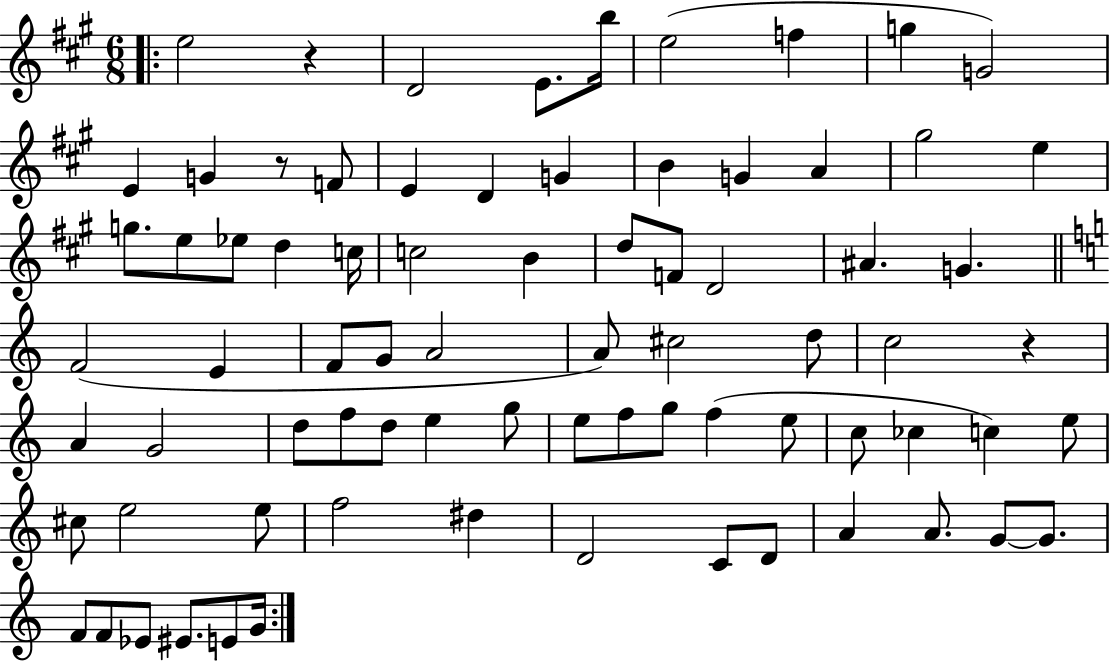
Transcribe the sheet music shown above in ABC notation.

X:1
T:
M:6/8
L:1/8
K:A
|: e4 z2 | D4 E3/2 b/2 | (e4 =f2 | =g2 =G4) |
E2 =G2 z =F | E2 D2 =G2 | B2 =G2 A2 | g4 e2 |
=g3/2 e _e d2 =c/2 | =c4 B2 | d =F D4 | ^A3 =G3 ||
K:C
(F4 E2 | F G A4 | A) ^c4 d | c4 z2 |
A2 G4 | d f d e2 g | e f g (f2 e | c _c2 =c2) e |
^c e4 e | f4 ^d2 | D4 C D | A2 A3/2 G- G3/2 |
F F _E ^E3/2 =E G/2 :|